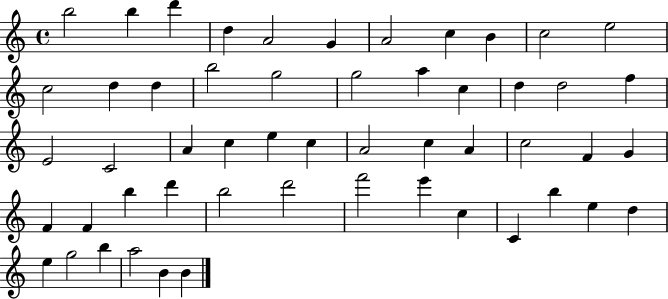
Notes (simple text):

B5/h B5/q D6/q D5/q A4/h G4/q A4/h C5/q B4/q C5/h E5/h C5/h D5/q D5/q B5/h G5/h G5/h A5/q C5/q D5/q D5/h F5/q E4/h C4/h A4/q C5/q E5/q C5/q A4/h C5/q A4/q C5/h F4/q G4/q F4/q F4/q B5/q D6/q B5/h D6/h F6/h E6/q C5/q C4/q B5/q E5/q D5/q E5/q G5/h B5/q A5/h B4/q B4/q